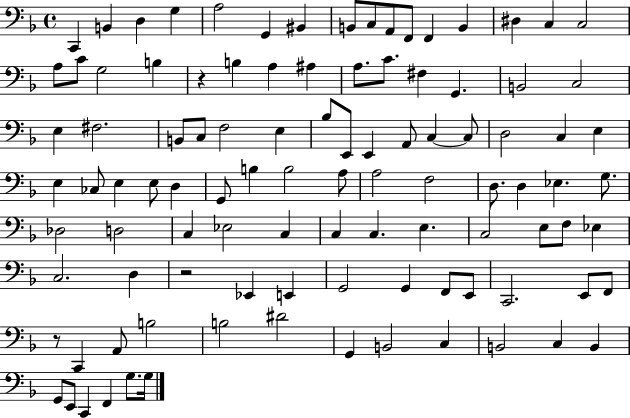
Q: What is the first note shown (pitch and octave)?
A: C2